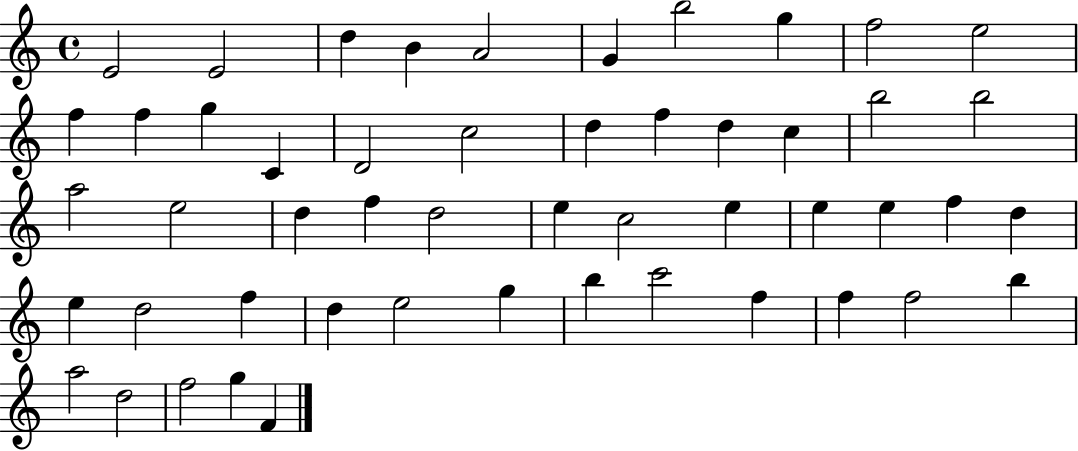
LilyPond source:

{
  \clef treble
  \time 4/4
  \defaultTimeSignature
  \key c \major
  e'2 e'2 | d''4 b'4 a'2 | g'4 b''2 g''4 | f''2 e''2 | \break f''4 f''4 g''4 c'4 | d'2 c''2 | d''4 f''4 d''4 c''4 | b''2 b''2 | \break a''2 e''2 | d''4 f''4 d''2 | e''4 c''2 e''4 | e''4 e''4 f''4 d''4 | \break e''4 d''2 f''4 | d''4 e''2 g''4 | b''4 c'''2 f''4 | f''4 f''2 b''4 | \break a''2 d''2 | f''2 g''4 f'4 | \bar "|."
}